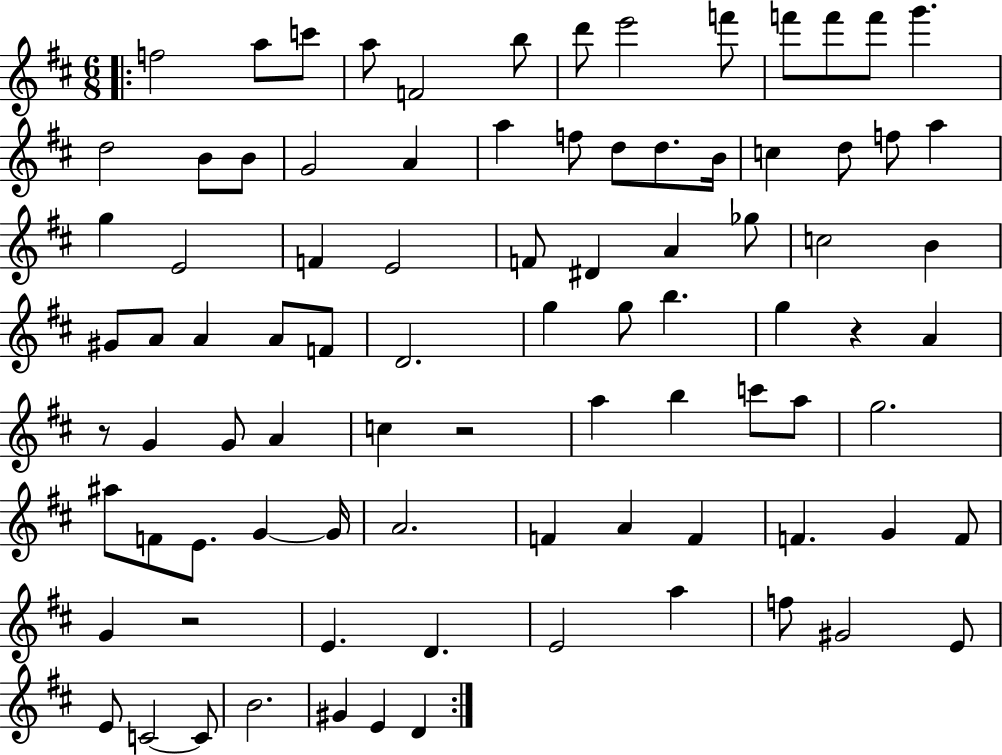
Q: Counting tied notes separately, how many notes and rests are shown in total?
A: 88